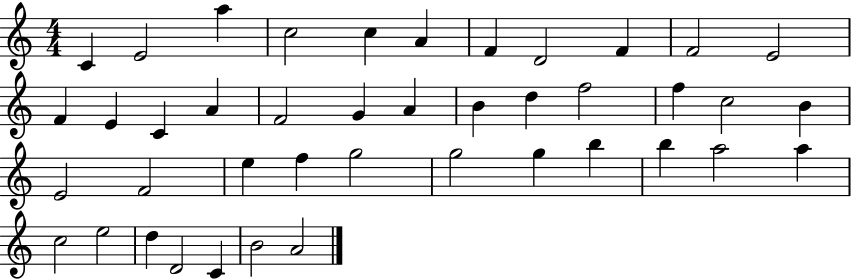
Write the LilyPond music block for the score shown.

{
  \clef treble
  \numericTimeSignature
  \time 4/4
  \key c \major
  c'4 e'2 a''4 | c''2 c''4 a'4 | f'4 d'2 f'4 | f'2 e'2 | \break f'4 e'4 c'4 a'4 | f'2 g'4 a'4 | b'4 d''4 f''2 | f''4 c''2 b'4 | \break e'2 f'2 | e''4 f''4 g''2 | g''2 g''4 b''4 | b''4 a''2 a''4 | \break c''2 e''2 | d''4 d'2 c'4 | b'2 a'2 | \bar "|."
}